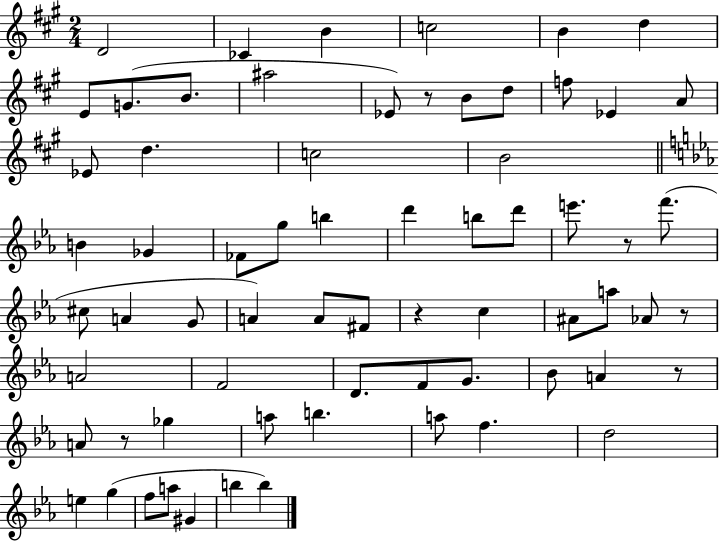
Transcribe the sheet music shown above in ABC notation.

X:1
T:
M:2/4
L:1/8
K:A
D4 | _C2 B2 | =c4 | B2 d2 |
E (=G3/2 B3/2 | ^a4 | _E) z B d | =f _E2 A |
_E d3 | =c4 | B4 ||
K:Cm
=B2 _G2 | _F g =b2 | d'2 =b d' | =e'3/2 z (f'3/2 |
^c =A2 G | =A2) =A ^F | z2 c2 | ^A =a _A z |
=A4 | F4 | D3/2 F G3/2 | B =A2 z |
=A z _g2 | =a =b3 | =a f3 | d4 |
=e2 (g2 | f =a ^G2 | =b2 =b2) |]